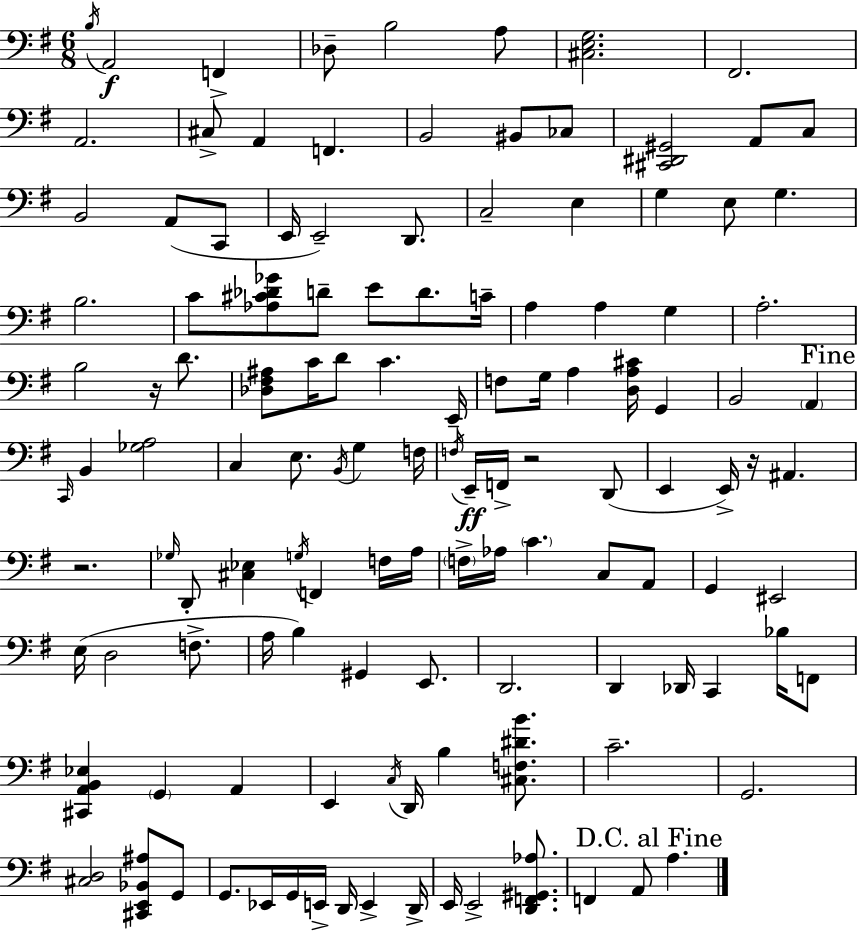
{B3/s} A2/h F2/q Db3/e B3/h A3/e [C#3,E3,G3]/h. F#2/h. A2/h. C#3/e A2/q F2/q. B2/h B#2/e Cb3/e [C#2,D#2,G#2]/h A2/e C3/e B2/h A2/e C2/e E2/s E2/h D2/e. C3/h E3/q G3/q E3/e G3/q. B3/h. C4/e [Ab3,C#4,Db4,Gb4]/e D4/e E4/e D4/e. C4/s A3/q A3/q G3/q A3/h. B3/h R/s D4/e. [Db3,F#3,A#3]/e C4/s D4/e C4/q. E2/s F3/e G3/s A3/q [D3,A3,C#4]/s G2/q B2/h A2/q {C2/s} B2/q [Gb3,A3]/h C3/q E3/e. {B2/s} G3/q F3/s {F3/s} E2/s F2/s R/h D2/e E2/q E2/s R/s A#2/q. R/h. {Gb3/s} D2/e [C#3,Eb3]/q {G3/s} F2/q F3/s A3/s F3/s Ab3/s C4/q. C3/e A2/e G2/q E#2/h E3/s D3/h F3/e. A3/s B3/q G#2/q E2/e. D2/h. D2/q Db2/s C2/q Bb3/s F2/e [C#2,A2,B2,Eb3]/q G2/q A2/q E2/q {C3/s} D2/s B3/q [C#3,F3,D#4,B4]/e. C4/h. G2/h. [C#3,D3]/h [C#2,E2,Bb2,A#3]/e G2/e G2/e. Eb2/s G2/s E2/s D2/s E2/q D2/s E2/s E2/h [D2,F2,G#2,Ab3]/e. F2/q A2/e A3/q.